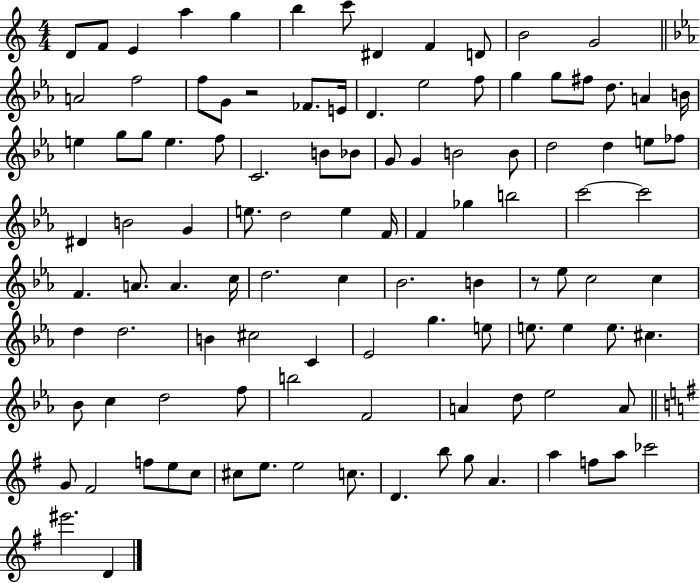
D4/e F4/e E4/q A5/q G5/q B5/q C6/e D#4/q F4/q D4/e B4/h G4/h A4/h F5/h F5/e G4/e R/h Fb4/e. E4/s D4/q. Eb5/h F5/e G5/q G5/e F#5/e D5/e. A4/q B4/s E5/q G5/e G5/e E5/q. F5/e C4/h. B4/e Bb4/e G4/e G4/q B4/h B4/e D5/h D5/q E5/e Fb5/e D#4/q B4/h G4/q E5/e. D5/h E5/q F4/s F4/q Gb5/q B5/h C6/h C6/h F4/q. A4/e. A4/q. C5/s D5/h. C5/q Bb4/h. B4/q R/e Eb5/e C5/h C5/q D5/q D5/h. B4/q C#5/h C4/q Eb4/h G5/q. E5/e E5/e. E5/q E5/e. C#5/q. Bb4/e C5/q D5/h F5/e B5/h F4/h A4/q D5/e Eb5/h A4/e G4/e F#4/h F5/e E5/e C5/e C#5/e E5/e. E5/h C5/e. D4/q. B5/e G5/e A4/q. A5/q F5/e A5/e Cb6/h E#6/h. D4/q